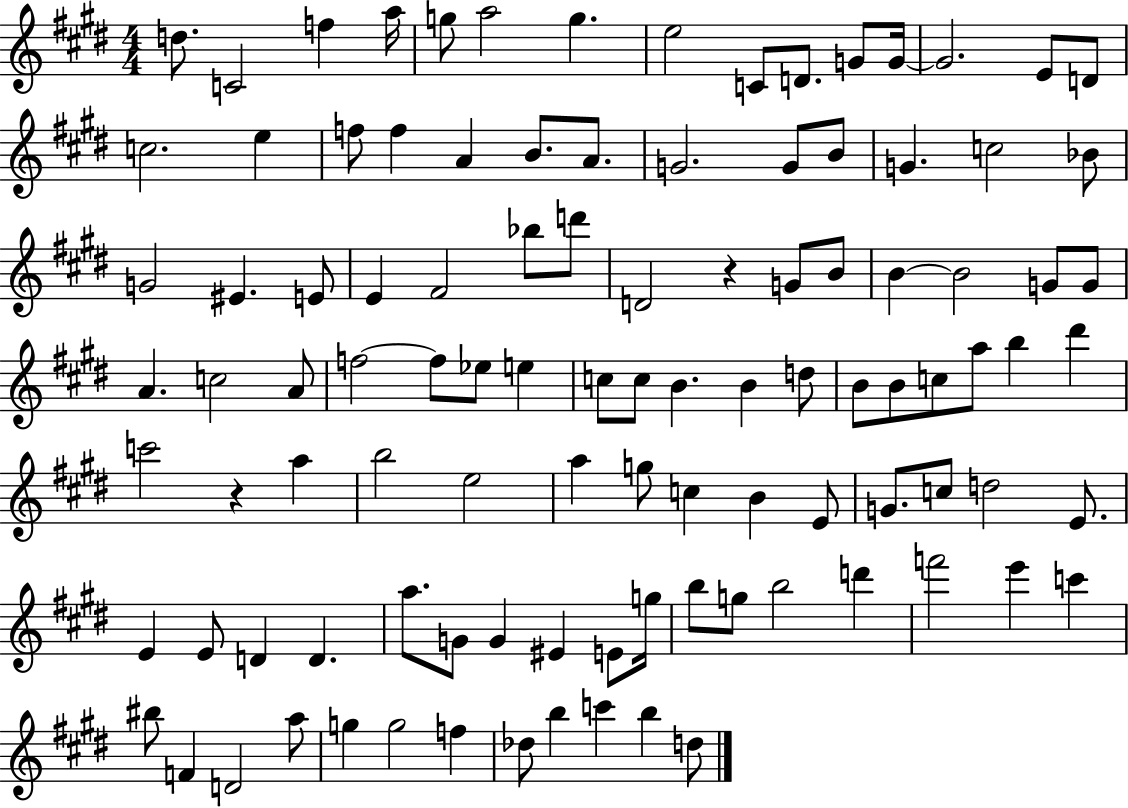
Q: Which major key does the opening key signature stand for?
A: E major